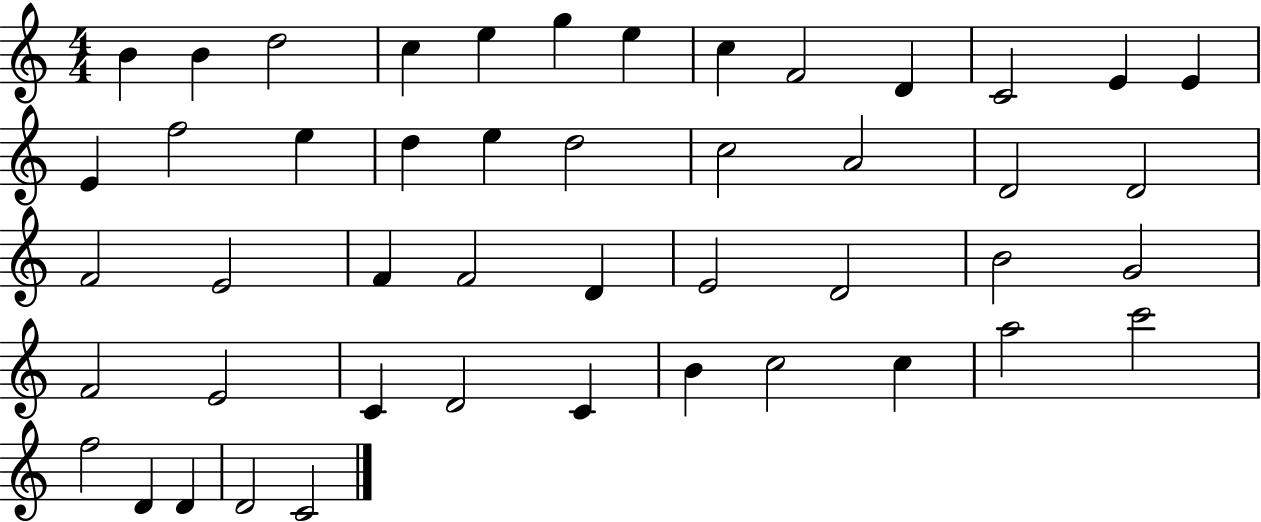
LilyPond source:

{
  \clef treble
  \numericTimeSignature
  \time 4/4
  \key c \major
  b'4 b'4 d''2 | c''4 e''4 g''4 e''4 | c''4 f'2 d'4 | c'2 e'4 e'4 | \break e'4 f''2 e''4 | d''4 e''4 d''2 | c''2 a'2 | d'2 d'2 | \break f'2 e'2 | f'4 f'2 d'4 | e'2 d'2 | b'2 g'2 | \break f'2 e'2 | c'4 d'2 c'4 | b'4 c''2 c''4 | a''2 c'''2 | \break f''2 d'4 d'4 | d'2 c'2 | \bar "|."
}